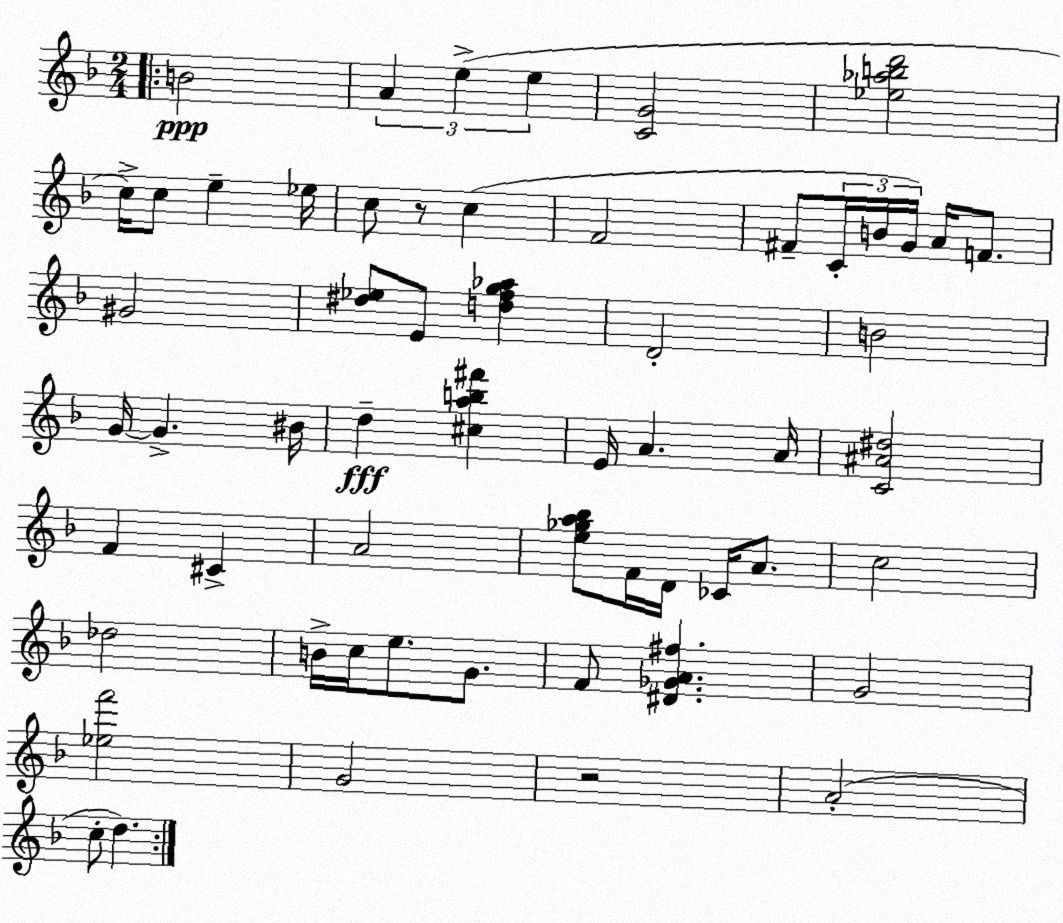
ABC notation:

X:1
T:
M:2/4
L:1/8
K:F
|: !ppp!=B4 | (3A2 (!accent!e2 e2 | [CG]4 | [_e_a=bd']4 |
!accent!c/2) c !tenuto!e2 _e/2 | c z (c2 | F4 | !tenuto!^F (3.C/2 =B/2 G/2) A/2 =F3/2 |
^G4 | [^d_e] =E [=dfg_a]2 | .D4 | =B4 |
G/2- !accent!G3 ^B/2 | !fff!!tenuto!d2 [^ca=b^f']2 | E/2 A3 A/2 | [C^A^d]4 |
F2 !accent!^C2 | A4 | [e_gab] F/2 D/2 _C/2 A3/2 | c4 |
_d4 | !accent!=B/2 c/2 e3/2 G3/2 | F [^D_GA^f]3 | G4 |
[_ef']4 | G4 | z4 | (.A4 |
.c d3) :|